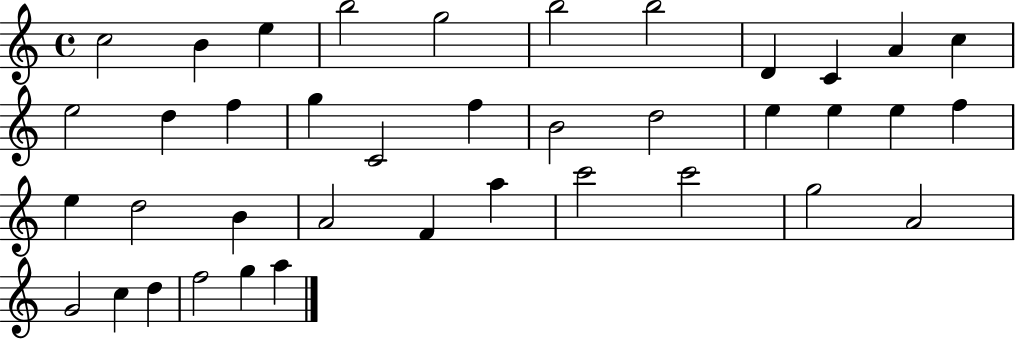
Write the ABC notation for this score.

X:1
T:
M:C
L:1/8
K:C
c4 B2 e2 | b4 g4 | b4 b4 | D2 C2 A2 c2 |
e4 d2 f2 | g2 C4 f2 | B4 d4 | e2 e2 e2 f2 |
e2 d4 B2 | A4 F2 a2 | c'4 c'4 | g4 A4 |
G4 c2 d2 | f4 g2 a2 |]